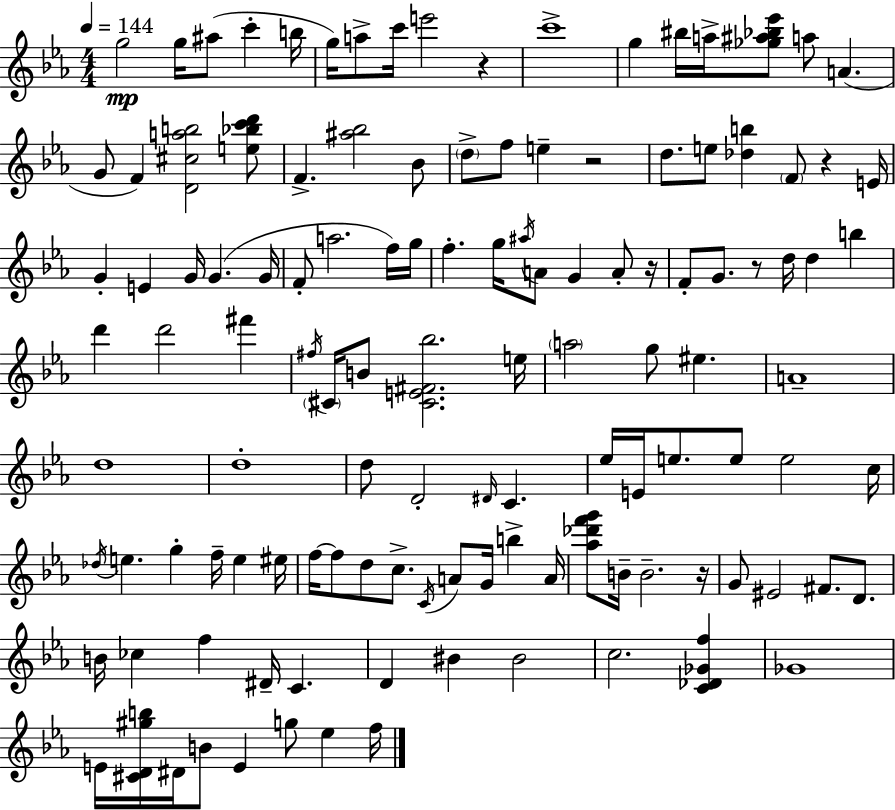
{
  \clef treble
  \numericTimeSignature
  \time 4/4
  \key ees \major
  \tempo 4 = 144
  g''2\mp g''16 ais''8( c'''4-. b''16 | g''16) a''8-> c'''16 e'''2 r4 | c'''1-> | g''4 bis''16 a''16-> <ges'' ais'' bes'' ees'''>8 a''8 a'4.( | \break g'8 f'4) <d' cis'' a'' b''>2 <e'' bes'' c''' d'''>8 | f'4.-> <ais'' bes''>2 bes'8 | \parenthesize d''8-> f''8 e''4-- r2 | d''8. e''8 <des'' b''>4 \parenthesize f'8 r4 e'16 | \break g'4-. e'4 g'16 g'4.( g'16 | f'8-. a''2. f''16) g''16 | f''4.-. g''16 \acciaccatura { ais''16 } a'8 g'4 a'8-. r16 | f'8-. g'8. r8 d''16 d''4 b''4 | \break d'''4 d'''2 fis'''4 | \acciaccatura { fis''16 } \parenthesize cis'16 b'8 <cis' e' fis' bes''>2. e''16 | \parenthesize a''2 g''8 eis''4. | a'1-- | \break d''1 | d''1-. | d''8 d'2-. \grace { dis'16 } c'4. | ees''16 e'16 e''8. e''8 e''2 c''16 | \break \acciaccatura { des''16 } e''4. g''4-. f''16-- e''4 eis''16 | f''16~ f''8 d''8 c''8.-> \acciaccatura { c'16 } a'8 g'16 b''4-> a'16 | <aes'' des''' f''' g'''>8 b'16-- b'2.-- r16 | g'8 eis'2 fis'8. d'8. | \break b'16 ces''4 f''4 dis'16-- c'4. | d'4 bis'4 bis'2 | c''2. <c' des' ges' f''>4 | ges'1 | \break e'16 <cis' d' gis'' b''>16 dis'16 b'8 e'4 g''8 ees''4 f''16 | \bar "|."
}